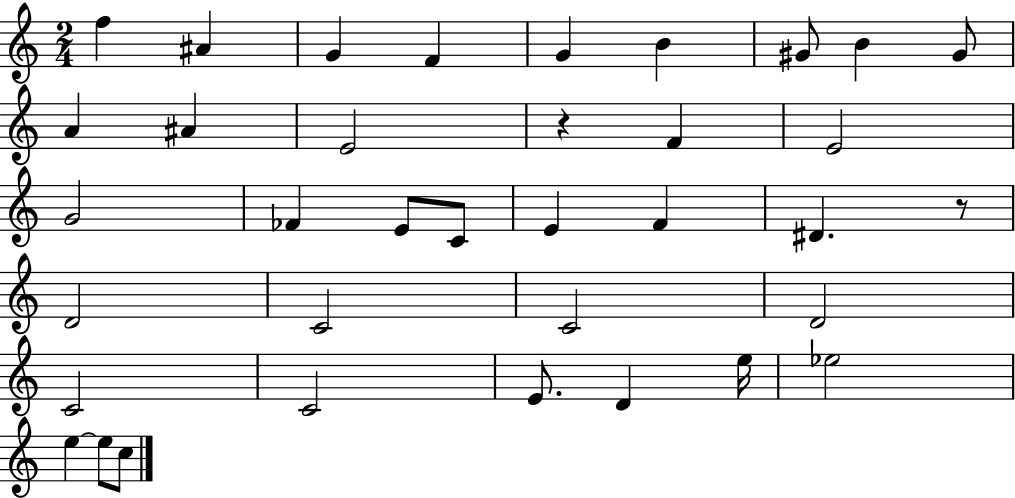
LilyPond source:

{
  \clef treble
  \numericTimeSignature
  \time 2/4
  \key c \major
  f''4 ais'4 | g'4 f'4 | g'4 b'4 | gis'8 b'4 gis'8 | \break a'4 ais'4 | e'2 | r4 f'4 | e'2 | \break g'2 | fes'4 e'8 c'8 | e'4 f'4 | dis'4. r8 | \break d'2 | c'2 | c'2 | d'2 | \break c'2 | c'2 | e'8. d'4 e''16 | ees''2 | \break e''4~ e''8 c''8 | \bar "|."
}